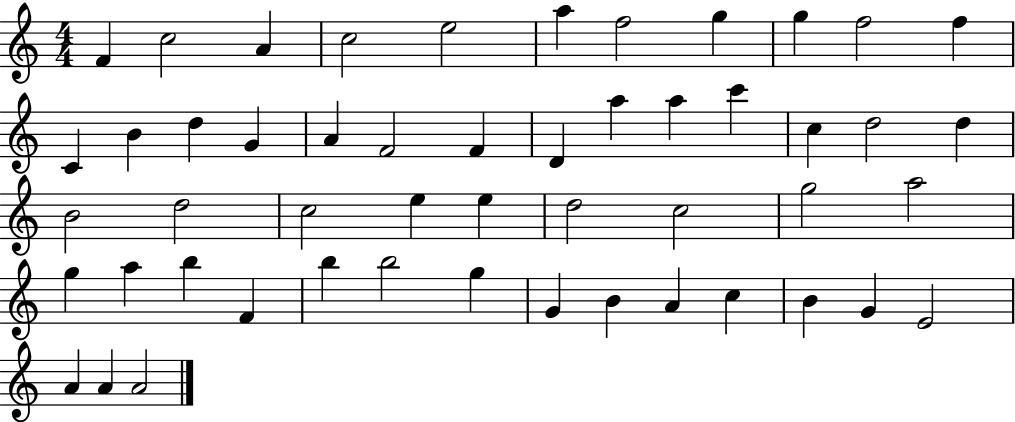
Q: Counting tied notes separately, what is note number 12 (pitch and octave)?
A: C4